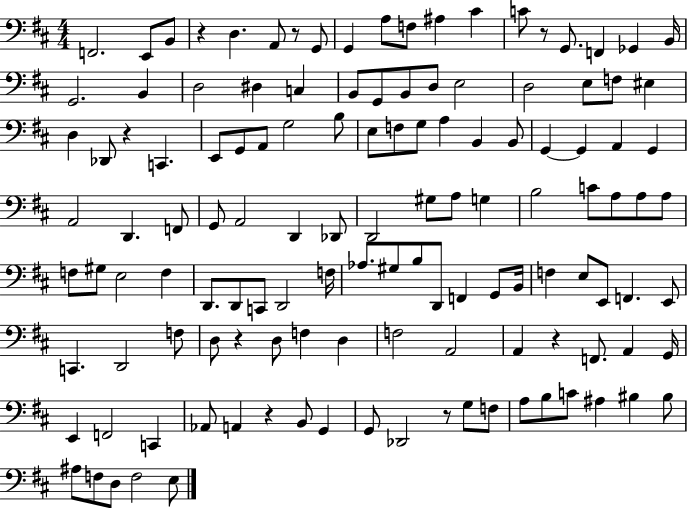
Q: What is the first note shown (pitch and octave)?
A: F2